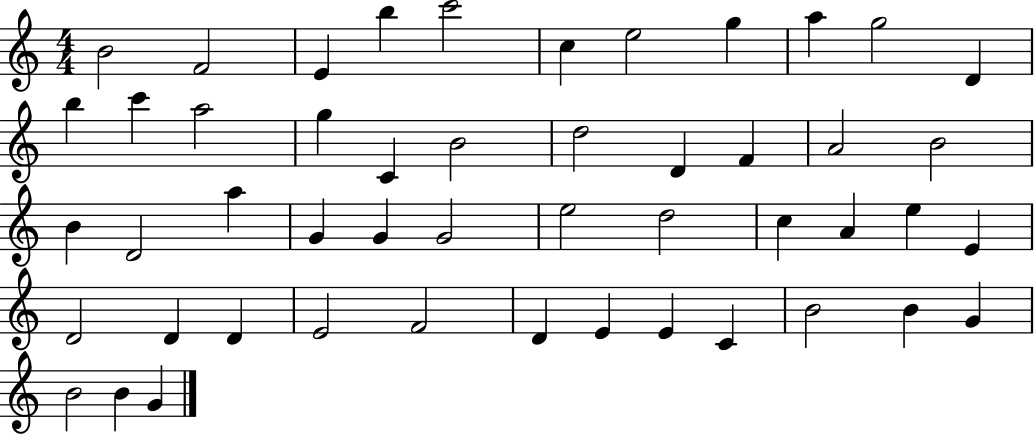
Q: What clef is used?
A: treble